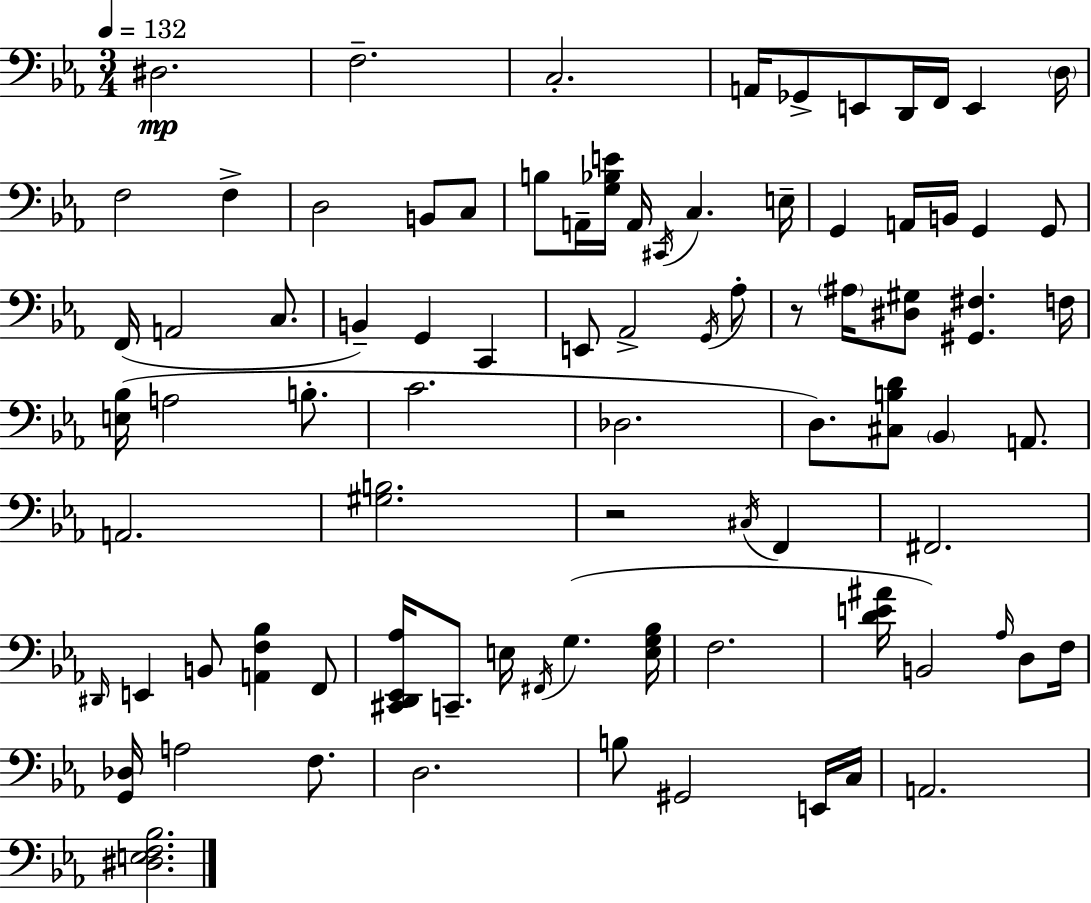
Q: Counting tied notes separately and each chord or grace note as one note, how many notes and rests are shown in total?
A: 84